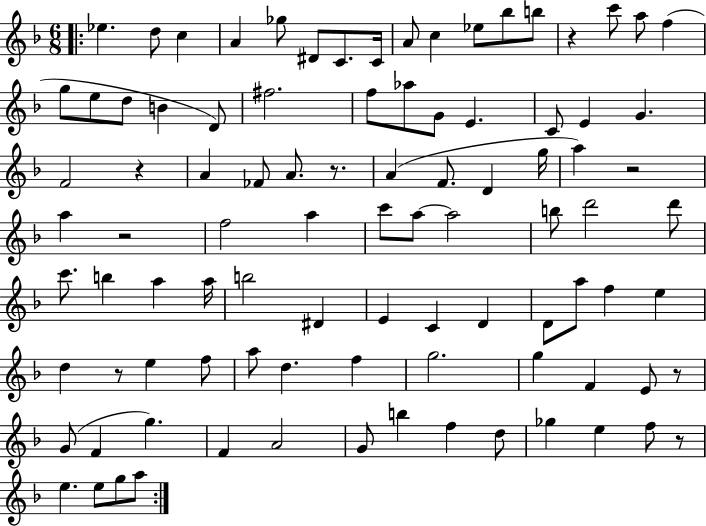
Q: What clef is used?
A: treble